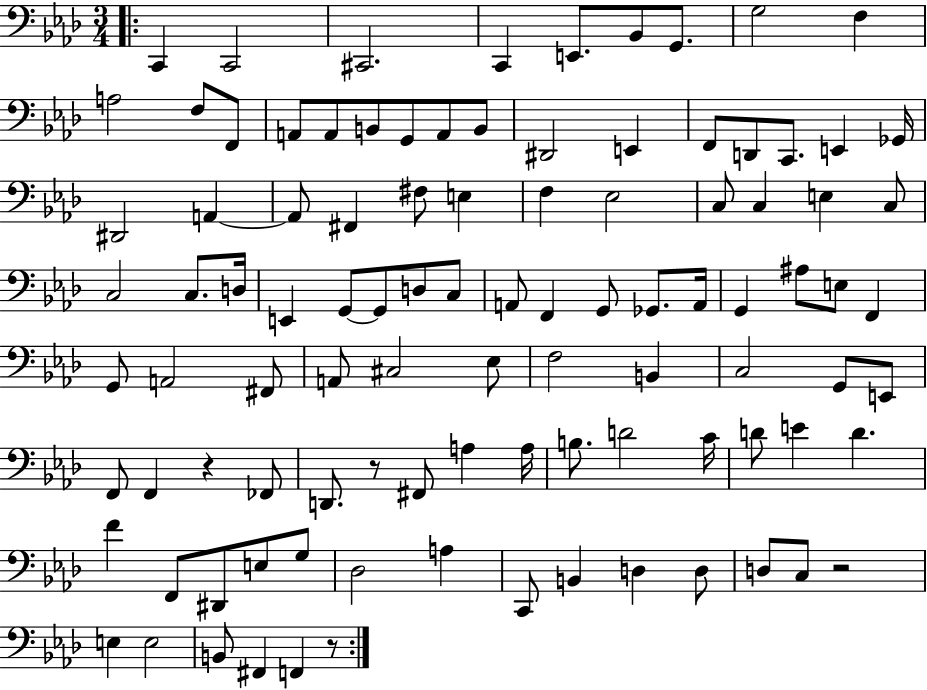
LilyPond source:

{
  \clef bass
  \numericTimeSignature
  \time 3/4
  \key aes \major
  \repeat volta 2 { \bar ".|:" c,4 c,2 | cis,2. | c,4 e,8. bes,8 g,8. | g2 f4 | \break a2 f8 f,8 | a,8 a,8 b,8 g,8 a,8 b,8 | dis,2 e,4 | f,8 d,8 c,8. e,4 ges,16 | \break dis,2 a,4~ | a,8 fis,4 fis8 e4 | f4 ees2 | c8 c4 e4 c8 | \break c2 c8. d16 | e,4 g,8~ g,8 d8 c8 | a,8 f,4 g,8 ges,8. a,16 | g,4 ais8 e8 f,4 | \break g,8 a,2 fis,8 | a,8 cis2 ees8 | f2 b,4 | c2 g,8 e,8 | \break f,8 f,4 r4 fes,8 | d,8. r8 fis,8 a4 a16 | b8. d'2 c'16 | d'8 e'4 d'4. | \break f'4 f,8 dis,8 e8 g8 | des2 a4 | c,8 b,4 d4 d8 | d8 c8 r2 | \break e4 e2 | b,8 fis,4 f,4 r8 | }
}